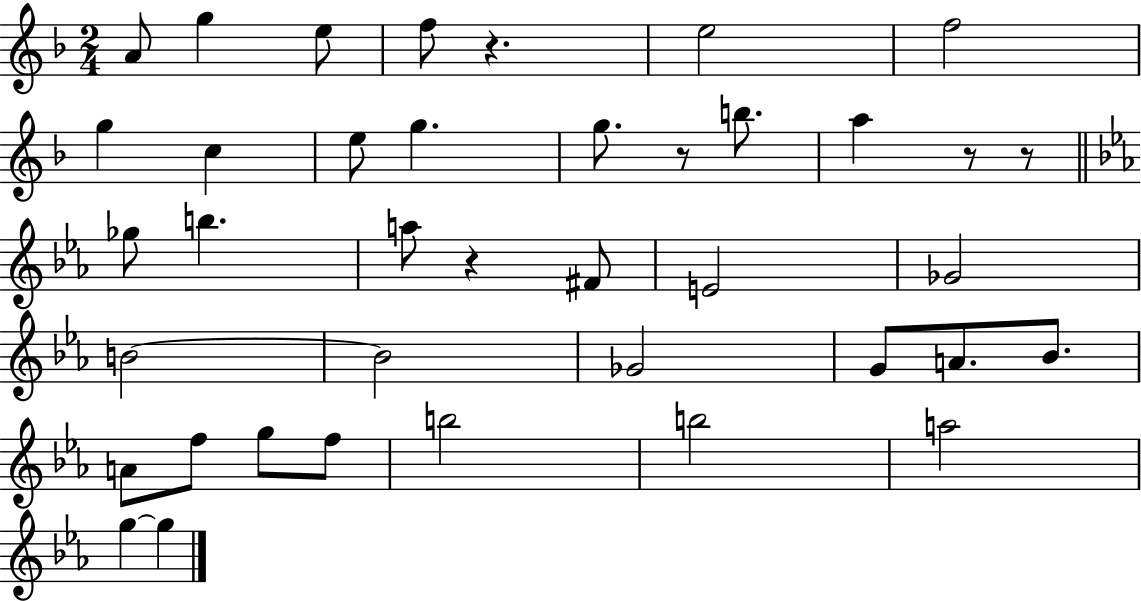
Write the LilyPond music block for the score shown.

{
  \clef treble
  \numericTimeSignature
  \time 2/4
  \key f \major
  a'8 g''4 e''8 | f''8 r4. | e''2 | f''2 | \break g''4 c''4 | e''8 g''4. | g''8. r8 b''8. | a''4 r8 r8 | \break \bar "||" \break \key ees \major ges''8 b''4. | a''8 r4 fis'8 | e'2 | ges'2 | \break b'2~ | b'2 | ges'2 | g'8 a'8. bes'8. | \break a'8 f''8 g''8 f''8 | b''2 | b''2 | a''2 | \break g''4~ g''4 | \bar "|."
}